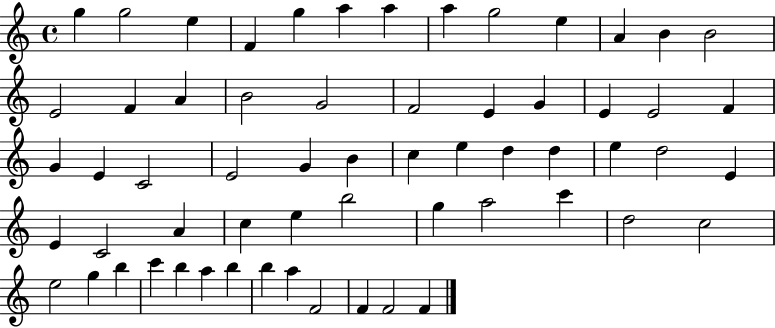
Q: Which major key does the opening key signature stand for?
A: C major